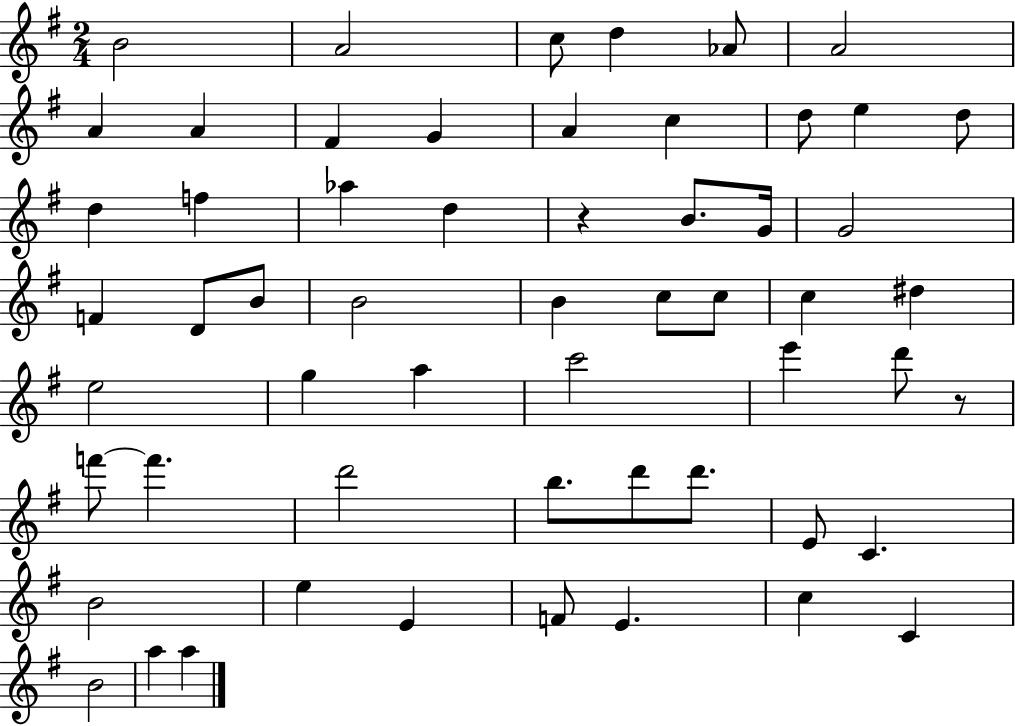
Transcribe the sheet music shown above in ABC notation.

X:1
T:
M:2/4
L:1/8
K:G
B4 | A4 | c d2 _A | A4 |
A2 A2 | F2 G2 | A2 c2 | d e2 d |
d2 =f2 | _a2 d2 | z2 B3/2 G/2 | G4 |
=F2 D B | B4 | B2 c c | c2 ^d2 |
e4 | g2 a2 | c'4 | e'2 d' z |
=f'- =f'3 | d'4 | b3/2 d' d'3/2 | E C3 |
B4 | e2 E2 | =F E3 | c2 C2 |
B4 | a2 a2 |]